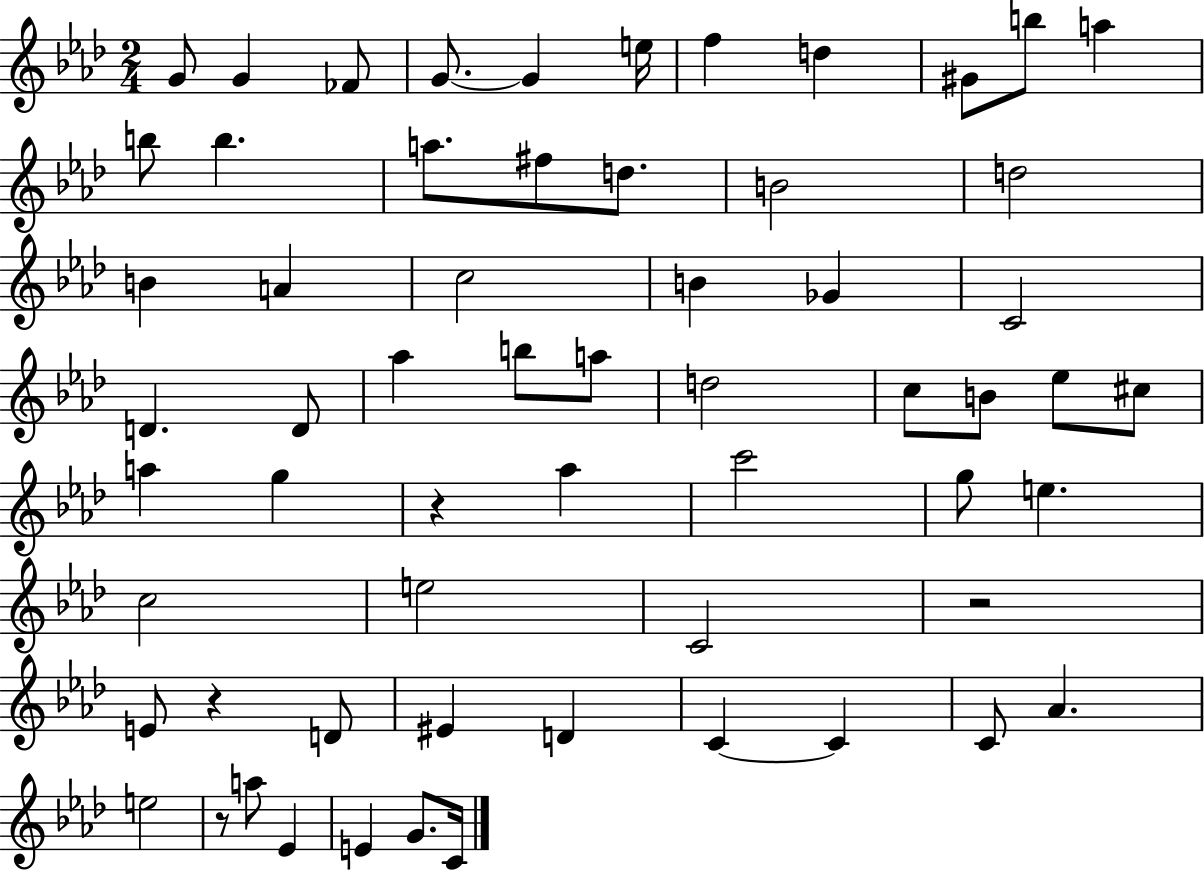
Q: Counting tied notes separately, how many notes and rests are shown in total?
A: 61